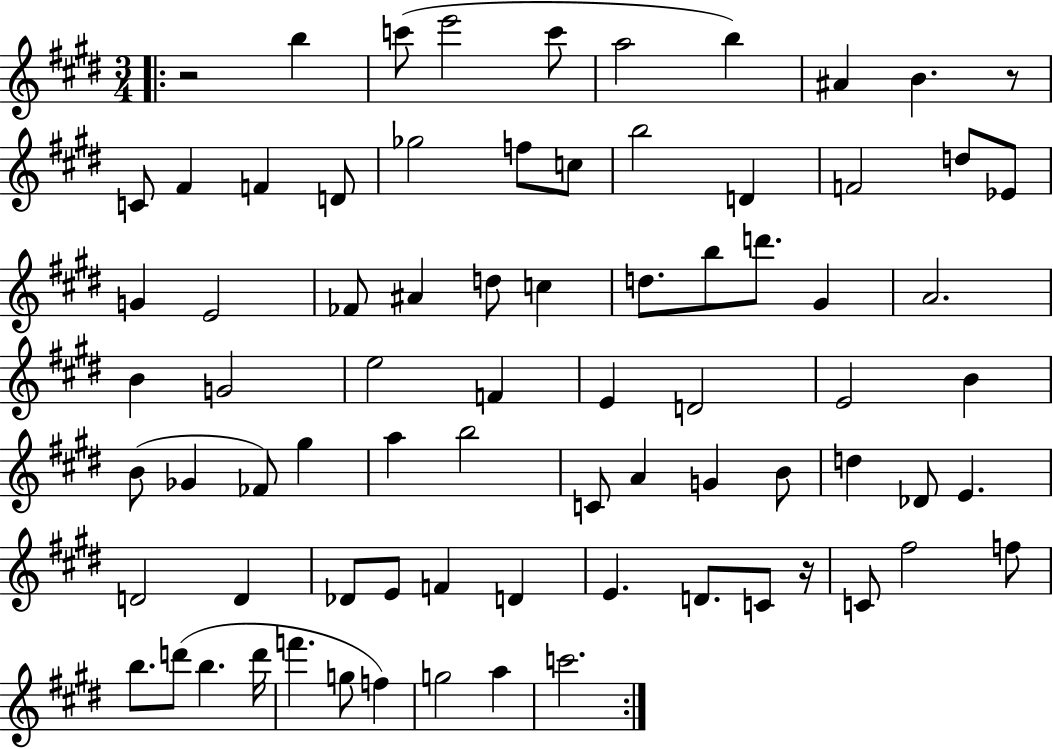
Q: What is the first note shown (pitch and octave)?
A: B5